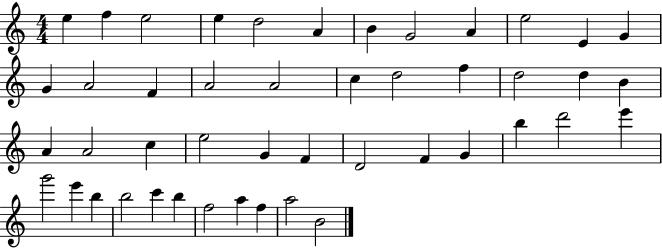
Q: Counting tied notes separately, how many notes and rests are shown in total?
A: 46